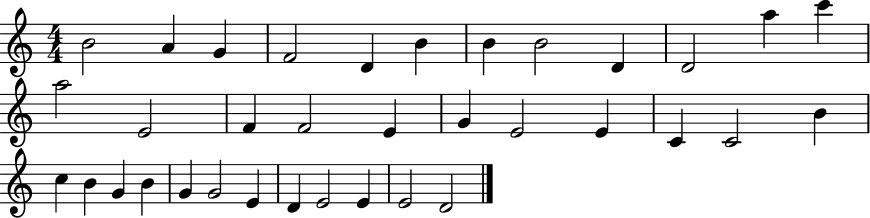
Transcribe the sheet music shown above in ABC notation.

X:1
T:
M:4/4
L:1/8
K:C
B4 A2 G2 | F4 D2 B2 | B2 B4 D2 | D4 a2 c'2 |
a4 E4 | F2 F4 E2 | G2 E4 E2 | C2 C4 B2 |
c2 B2 G2 B2 | G2 G4 E2 | D2 E4 E2 | E4 D4 |]